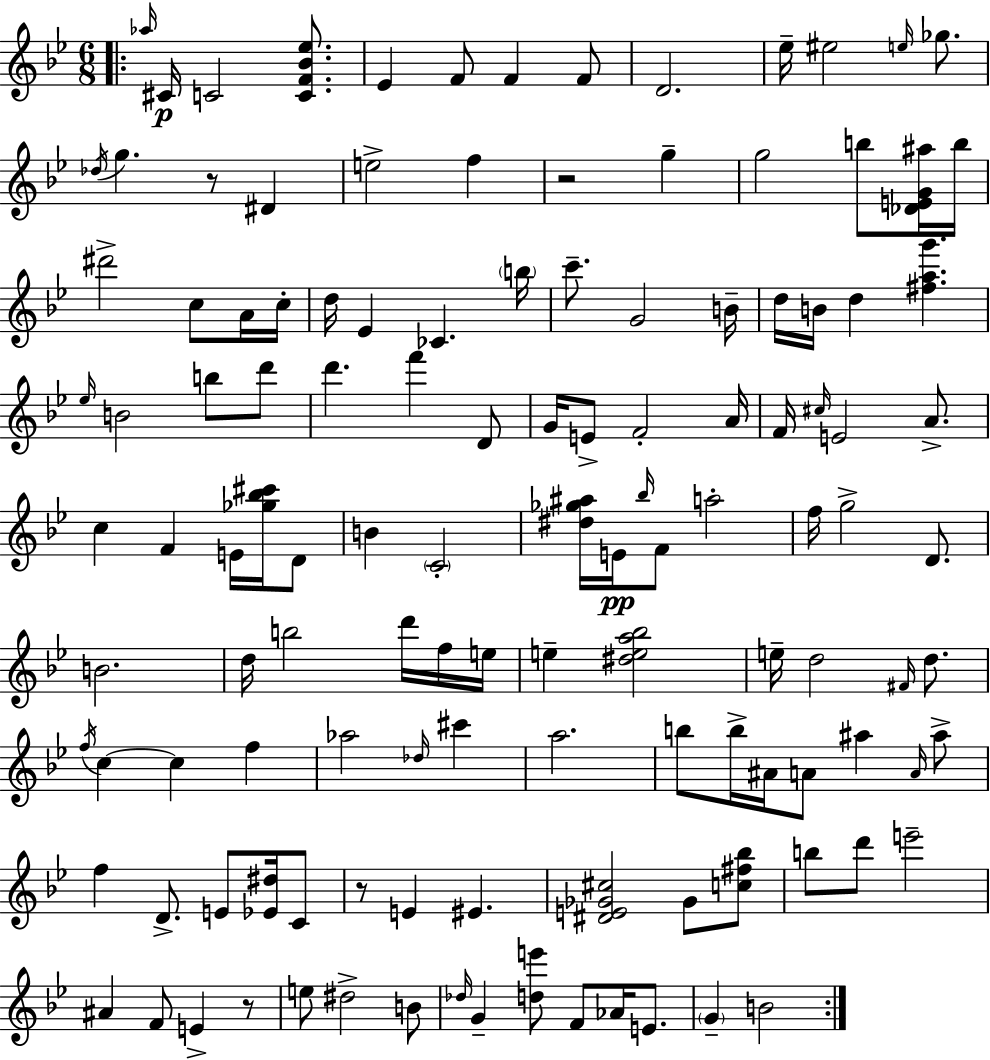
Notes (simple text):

{Ab5/s} C#4/s C4/h [C4,F4,Bb4,Eb5]/e. Eb4/q F4/e F4/q F4/e D4/h. Eb5/s E#5/h {E5/s} Gb5/e. {Db5/s} G5/q. R/e D#4/q E5/h F5/q R/h G5/q G5/h B5/e [Db4,E4,G4,A#5]/s B5/s D#6/h C5/e A4/s C5/s D5/s Eb4/q Cb4/q. B5/s C6/e. G4/h B4/s D5/s B4/s D5/q [F#5,A5,G6]/q. {Eb5/s} B4/h B5/e D6/e D6/q. F6/q D4/e G4/s E4/e F4/h A4/s F4/s {C#5/s} E4/h A4/e. C5/q F4/q E4/s [Gb5,Bb5,C#6]/s D4/e B4/q C4/h [D#5,Gb5,A#5]/s E4/s {Bb5/s} F4/e A5/h F5/s G5/h D4/e. B4/h. D5/s B5/h D6/s F5/s E5/s E5/q [D#5,E5,A5,Bb5]/h E5/s D5/h {F#4/s} D5/e. {F5/s} C5/q C5/q F5/q Ab5/h {Db5/s} C#6/q A5/h. B5/e B5/s A#4/s A4/e A#5/q {A4/s} A#5/e F5/q D4/e. E4/e [Eb4,D#5]/s C4/e R/e E4/q E#4/q. [D#4,E4,Gb4,C#5]/h Gb4/e [C5,F#5,Bb5]/e B5/e D6/e E6/h A#4/q F4/e E4/q R/e E5/e D#5/h B4/e {Db5/s} G4/q [D5,E6]/e F4/e Ab4/s E4/e. G4/q B4/h